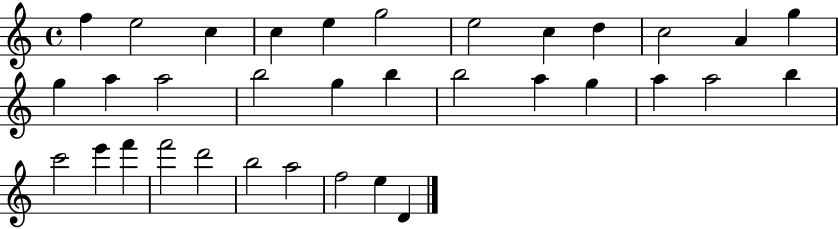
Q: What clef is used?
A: treble